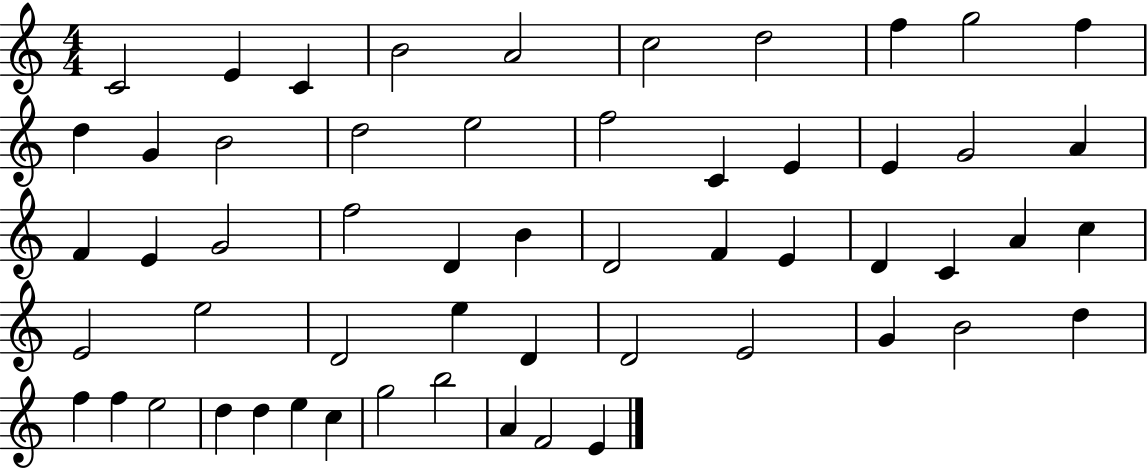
X:1
T:
M:4/4
L:1/8
K:C
C4 E2 C2 | B4 A4 | c4 d4 | f2 g4 f2 |
d2 G2 B4 | d4 e4 | f4 C2 E2 | E2 G4 A2 |
F2 E2 G4 | f4 D2 B2 | D4 F2 E2 | D2 C2 A2 c2 |
E4 e4 | D4 e2 D2 | D4 E4 | G2 B4 d2 |
f2 f2 e4 | d2 d2 e2 c2 | g4 b4 | A2 F4 E2 |]